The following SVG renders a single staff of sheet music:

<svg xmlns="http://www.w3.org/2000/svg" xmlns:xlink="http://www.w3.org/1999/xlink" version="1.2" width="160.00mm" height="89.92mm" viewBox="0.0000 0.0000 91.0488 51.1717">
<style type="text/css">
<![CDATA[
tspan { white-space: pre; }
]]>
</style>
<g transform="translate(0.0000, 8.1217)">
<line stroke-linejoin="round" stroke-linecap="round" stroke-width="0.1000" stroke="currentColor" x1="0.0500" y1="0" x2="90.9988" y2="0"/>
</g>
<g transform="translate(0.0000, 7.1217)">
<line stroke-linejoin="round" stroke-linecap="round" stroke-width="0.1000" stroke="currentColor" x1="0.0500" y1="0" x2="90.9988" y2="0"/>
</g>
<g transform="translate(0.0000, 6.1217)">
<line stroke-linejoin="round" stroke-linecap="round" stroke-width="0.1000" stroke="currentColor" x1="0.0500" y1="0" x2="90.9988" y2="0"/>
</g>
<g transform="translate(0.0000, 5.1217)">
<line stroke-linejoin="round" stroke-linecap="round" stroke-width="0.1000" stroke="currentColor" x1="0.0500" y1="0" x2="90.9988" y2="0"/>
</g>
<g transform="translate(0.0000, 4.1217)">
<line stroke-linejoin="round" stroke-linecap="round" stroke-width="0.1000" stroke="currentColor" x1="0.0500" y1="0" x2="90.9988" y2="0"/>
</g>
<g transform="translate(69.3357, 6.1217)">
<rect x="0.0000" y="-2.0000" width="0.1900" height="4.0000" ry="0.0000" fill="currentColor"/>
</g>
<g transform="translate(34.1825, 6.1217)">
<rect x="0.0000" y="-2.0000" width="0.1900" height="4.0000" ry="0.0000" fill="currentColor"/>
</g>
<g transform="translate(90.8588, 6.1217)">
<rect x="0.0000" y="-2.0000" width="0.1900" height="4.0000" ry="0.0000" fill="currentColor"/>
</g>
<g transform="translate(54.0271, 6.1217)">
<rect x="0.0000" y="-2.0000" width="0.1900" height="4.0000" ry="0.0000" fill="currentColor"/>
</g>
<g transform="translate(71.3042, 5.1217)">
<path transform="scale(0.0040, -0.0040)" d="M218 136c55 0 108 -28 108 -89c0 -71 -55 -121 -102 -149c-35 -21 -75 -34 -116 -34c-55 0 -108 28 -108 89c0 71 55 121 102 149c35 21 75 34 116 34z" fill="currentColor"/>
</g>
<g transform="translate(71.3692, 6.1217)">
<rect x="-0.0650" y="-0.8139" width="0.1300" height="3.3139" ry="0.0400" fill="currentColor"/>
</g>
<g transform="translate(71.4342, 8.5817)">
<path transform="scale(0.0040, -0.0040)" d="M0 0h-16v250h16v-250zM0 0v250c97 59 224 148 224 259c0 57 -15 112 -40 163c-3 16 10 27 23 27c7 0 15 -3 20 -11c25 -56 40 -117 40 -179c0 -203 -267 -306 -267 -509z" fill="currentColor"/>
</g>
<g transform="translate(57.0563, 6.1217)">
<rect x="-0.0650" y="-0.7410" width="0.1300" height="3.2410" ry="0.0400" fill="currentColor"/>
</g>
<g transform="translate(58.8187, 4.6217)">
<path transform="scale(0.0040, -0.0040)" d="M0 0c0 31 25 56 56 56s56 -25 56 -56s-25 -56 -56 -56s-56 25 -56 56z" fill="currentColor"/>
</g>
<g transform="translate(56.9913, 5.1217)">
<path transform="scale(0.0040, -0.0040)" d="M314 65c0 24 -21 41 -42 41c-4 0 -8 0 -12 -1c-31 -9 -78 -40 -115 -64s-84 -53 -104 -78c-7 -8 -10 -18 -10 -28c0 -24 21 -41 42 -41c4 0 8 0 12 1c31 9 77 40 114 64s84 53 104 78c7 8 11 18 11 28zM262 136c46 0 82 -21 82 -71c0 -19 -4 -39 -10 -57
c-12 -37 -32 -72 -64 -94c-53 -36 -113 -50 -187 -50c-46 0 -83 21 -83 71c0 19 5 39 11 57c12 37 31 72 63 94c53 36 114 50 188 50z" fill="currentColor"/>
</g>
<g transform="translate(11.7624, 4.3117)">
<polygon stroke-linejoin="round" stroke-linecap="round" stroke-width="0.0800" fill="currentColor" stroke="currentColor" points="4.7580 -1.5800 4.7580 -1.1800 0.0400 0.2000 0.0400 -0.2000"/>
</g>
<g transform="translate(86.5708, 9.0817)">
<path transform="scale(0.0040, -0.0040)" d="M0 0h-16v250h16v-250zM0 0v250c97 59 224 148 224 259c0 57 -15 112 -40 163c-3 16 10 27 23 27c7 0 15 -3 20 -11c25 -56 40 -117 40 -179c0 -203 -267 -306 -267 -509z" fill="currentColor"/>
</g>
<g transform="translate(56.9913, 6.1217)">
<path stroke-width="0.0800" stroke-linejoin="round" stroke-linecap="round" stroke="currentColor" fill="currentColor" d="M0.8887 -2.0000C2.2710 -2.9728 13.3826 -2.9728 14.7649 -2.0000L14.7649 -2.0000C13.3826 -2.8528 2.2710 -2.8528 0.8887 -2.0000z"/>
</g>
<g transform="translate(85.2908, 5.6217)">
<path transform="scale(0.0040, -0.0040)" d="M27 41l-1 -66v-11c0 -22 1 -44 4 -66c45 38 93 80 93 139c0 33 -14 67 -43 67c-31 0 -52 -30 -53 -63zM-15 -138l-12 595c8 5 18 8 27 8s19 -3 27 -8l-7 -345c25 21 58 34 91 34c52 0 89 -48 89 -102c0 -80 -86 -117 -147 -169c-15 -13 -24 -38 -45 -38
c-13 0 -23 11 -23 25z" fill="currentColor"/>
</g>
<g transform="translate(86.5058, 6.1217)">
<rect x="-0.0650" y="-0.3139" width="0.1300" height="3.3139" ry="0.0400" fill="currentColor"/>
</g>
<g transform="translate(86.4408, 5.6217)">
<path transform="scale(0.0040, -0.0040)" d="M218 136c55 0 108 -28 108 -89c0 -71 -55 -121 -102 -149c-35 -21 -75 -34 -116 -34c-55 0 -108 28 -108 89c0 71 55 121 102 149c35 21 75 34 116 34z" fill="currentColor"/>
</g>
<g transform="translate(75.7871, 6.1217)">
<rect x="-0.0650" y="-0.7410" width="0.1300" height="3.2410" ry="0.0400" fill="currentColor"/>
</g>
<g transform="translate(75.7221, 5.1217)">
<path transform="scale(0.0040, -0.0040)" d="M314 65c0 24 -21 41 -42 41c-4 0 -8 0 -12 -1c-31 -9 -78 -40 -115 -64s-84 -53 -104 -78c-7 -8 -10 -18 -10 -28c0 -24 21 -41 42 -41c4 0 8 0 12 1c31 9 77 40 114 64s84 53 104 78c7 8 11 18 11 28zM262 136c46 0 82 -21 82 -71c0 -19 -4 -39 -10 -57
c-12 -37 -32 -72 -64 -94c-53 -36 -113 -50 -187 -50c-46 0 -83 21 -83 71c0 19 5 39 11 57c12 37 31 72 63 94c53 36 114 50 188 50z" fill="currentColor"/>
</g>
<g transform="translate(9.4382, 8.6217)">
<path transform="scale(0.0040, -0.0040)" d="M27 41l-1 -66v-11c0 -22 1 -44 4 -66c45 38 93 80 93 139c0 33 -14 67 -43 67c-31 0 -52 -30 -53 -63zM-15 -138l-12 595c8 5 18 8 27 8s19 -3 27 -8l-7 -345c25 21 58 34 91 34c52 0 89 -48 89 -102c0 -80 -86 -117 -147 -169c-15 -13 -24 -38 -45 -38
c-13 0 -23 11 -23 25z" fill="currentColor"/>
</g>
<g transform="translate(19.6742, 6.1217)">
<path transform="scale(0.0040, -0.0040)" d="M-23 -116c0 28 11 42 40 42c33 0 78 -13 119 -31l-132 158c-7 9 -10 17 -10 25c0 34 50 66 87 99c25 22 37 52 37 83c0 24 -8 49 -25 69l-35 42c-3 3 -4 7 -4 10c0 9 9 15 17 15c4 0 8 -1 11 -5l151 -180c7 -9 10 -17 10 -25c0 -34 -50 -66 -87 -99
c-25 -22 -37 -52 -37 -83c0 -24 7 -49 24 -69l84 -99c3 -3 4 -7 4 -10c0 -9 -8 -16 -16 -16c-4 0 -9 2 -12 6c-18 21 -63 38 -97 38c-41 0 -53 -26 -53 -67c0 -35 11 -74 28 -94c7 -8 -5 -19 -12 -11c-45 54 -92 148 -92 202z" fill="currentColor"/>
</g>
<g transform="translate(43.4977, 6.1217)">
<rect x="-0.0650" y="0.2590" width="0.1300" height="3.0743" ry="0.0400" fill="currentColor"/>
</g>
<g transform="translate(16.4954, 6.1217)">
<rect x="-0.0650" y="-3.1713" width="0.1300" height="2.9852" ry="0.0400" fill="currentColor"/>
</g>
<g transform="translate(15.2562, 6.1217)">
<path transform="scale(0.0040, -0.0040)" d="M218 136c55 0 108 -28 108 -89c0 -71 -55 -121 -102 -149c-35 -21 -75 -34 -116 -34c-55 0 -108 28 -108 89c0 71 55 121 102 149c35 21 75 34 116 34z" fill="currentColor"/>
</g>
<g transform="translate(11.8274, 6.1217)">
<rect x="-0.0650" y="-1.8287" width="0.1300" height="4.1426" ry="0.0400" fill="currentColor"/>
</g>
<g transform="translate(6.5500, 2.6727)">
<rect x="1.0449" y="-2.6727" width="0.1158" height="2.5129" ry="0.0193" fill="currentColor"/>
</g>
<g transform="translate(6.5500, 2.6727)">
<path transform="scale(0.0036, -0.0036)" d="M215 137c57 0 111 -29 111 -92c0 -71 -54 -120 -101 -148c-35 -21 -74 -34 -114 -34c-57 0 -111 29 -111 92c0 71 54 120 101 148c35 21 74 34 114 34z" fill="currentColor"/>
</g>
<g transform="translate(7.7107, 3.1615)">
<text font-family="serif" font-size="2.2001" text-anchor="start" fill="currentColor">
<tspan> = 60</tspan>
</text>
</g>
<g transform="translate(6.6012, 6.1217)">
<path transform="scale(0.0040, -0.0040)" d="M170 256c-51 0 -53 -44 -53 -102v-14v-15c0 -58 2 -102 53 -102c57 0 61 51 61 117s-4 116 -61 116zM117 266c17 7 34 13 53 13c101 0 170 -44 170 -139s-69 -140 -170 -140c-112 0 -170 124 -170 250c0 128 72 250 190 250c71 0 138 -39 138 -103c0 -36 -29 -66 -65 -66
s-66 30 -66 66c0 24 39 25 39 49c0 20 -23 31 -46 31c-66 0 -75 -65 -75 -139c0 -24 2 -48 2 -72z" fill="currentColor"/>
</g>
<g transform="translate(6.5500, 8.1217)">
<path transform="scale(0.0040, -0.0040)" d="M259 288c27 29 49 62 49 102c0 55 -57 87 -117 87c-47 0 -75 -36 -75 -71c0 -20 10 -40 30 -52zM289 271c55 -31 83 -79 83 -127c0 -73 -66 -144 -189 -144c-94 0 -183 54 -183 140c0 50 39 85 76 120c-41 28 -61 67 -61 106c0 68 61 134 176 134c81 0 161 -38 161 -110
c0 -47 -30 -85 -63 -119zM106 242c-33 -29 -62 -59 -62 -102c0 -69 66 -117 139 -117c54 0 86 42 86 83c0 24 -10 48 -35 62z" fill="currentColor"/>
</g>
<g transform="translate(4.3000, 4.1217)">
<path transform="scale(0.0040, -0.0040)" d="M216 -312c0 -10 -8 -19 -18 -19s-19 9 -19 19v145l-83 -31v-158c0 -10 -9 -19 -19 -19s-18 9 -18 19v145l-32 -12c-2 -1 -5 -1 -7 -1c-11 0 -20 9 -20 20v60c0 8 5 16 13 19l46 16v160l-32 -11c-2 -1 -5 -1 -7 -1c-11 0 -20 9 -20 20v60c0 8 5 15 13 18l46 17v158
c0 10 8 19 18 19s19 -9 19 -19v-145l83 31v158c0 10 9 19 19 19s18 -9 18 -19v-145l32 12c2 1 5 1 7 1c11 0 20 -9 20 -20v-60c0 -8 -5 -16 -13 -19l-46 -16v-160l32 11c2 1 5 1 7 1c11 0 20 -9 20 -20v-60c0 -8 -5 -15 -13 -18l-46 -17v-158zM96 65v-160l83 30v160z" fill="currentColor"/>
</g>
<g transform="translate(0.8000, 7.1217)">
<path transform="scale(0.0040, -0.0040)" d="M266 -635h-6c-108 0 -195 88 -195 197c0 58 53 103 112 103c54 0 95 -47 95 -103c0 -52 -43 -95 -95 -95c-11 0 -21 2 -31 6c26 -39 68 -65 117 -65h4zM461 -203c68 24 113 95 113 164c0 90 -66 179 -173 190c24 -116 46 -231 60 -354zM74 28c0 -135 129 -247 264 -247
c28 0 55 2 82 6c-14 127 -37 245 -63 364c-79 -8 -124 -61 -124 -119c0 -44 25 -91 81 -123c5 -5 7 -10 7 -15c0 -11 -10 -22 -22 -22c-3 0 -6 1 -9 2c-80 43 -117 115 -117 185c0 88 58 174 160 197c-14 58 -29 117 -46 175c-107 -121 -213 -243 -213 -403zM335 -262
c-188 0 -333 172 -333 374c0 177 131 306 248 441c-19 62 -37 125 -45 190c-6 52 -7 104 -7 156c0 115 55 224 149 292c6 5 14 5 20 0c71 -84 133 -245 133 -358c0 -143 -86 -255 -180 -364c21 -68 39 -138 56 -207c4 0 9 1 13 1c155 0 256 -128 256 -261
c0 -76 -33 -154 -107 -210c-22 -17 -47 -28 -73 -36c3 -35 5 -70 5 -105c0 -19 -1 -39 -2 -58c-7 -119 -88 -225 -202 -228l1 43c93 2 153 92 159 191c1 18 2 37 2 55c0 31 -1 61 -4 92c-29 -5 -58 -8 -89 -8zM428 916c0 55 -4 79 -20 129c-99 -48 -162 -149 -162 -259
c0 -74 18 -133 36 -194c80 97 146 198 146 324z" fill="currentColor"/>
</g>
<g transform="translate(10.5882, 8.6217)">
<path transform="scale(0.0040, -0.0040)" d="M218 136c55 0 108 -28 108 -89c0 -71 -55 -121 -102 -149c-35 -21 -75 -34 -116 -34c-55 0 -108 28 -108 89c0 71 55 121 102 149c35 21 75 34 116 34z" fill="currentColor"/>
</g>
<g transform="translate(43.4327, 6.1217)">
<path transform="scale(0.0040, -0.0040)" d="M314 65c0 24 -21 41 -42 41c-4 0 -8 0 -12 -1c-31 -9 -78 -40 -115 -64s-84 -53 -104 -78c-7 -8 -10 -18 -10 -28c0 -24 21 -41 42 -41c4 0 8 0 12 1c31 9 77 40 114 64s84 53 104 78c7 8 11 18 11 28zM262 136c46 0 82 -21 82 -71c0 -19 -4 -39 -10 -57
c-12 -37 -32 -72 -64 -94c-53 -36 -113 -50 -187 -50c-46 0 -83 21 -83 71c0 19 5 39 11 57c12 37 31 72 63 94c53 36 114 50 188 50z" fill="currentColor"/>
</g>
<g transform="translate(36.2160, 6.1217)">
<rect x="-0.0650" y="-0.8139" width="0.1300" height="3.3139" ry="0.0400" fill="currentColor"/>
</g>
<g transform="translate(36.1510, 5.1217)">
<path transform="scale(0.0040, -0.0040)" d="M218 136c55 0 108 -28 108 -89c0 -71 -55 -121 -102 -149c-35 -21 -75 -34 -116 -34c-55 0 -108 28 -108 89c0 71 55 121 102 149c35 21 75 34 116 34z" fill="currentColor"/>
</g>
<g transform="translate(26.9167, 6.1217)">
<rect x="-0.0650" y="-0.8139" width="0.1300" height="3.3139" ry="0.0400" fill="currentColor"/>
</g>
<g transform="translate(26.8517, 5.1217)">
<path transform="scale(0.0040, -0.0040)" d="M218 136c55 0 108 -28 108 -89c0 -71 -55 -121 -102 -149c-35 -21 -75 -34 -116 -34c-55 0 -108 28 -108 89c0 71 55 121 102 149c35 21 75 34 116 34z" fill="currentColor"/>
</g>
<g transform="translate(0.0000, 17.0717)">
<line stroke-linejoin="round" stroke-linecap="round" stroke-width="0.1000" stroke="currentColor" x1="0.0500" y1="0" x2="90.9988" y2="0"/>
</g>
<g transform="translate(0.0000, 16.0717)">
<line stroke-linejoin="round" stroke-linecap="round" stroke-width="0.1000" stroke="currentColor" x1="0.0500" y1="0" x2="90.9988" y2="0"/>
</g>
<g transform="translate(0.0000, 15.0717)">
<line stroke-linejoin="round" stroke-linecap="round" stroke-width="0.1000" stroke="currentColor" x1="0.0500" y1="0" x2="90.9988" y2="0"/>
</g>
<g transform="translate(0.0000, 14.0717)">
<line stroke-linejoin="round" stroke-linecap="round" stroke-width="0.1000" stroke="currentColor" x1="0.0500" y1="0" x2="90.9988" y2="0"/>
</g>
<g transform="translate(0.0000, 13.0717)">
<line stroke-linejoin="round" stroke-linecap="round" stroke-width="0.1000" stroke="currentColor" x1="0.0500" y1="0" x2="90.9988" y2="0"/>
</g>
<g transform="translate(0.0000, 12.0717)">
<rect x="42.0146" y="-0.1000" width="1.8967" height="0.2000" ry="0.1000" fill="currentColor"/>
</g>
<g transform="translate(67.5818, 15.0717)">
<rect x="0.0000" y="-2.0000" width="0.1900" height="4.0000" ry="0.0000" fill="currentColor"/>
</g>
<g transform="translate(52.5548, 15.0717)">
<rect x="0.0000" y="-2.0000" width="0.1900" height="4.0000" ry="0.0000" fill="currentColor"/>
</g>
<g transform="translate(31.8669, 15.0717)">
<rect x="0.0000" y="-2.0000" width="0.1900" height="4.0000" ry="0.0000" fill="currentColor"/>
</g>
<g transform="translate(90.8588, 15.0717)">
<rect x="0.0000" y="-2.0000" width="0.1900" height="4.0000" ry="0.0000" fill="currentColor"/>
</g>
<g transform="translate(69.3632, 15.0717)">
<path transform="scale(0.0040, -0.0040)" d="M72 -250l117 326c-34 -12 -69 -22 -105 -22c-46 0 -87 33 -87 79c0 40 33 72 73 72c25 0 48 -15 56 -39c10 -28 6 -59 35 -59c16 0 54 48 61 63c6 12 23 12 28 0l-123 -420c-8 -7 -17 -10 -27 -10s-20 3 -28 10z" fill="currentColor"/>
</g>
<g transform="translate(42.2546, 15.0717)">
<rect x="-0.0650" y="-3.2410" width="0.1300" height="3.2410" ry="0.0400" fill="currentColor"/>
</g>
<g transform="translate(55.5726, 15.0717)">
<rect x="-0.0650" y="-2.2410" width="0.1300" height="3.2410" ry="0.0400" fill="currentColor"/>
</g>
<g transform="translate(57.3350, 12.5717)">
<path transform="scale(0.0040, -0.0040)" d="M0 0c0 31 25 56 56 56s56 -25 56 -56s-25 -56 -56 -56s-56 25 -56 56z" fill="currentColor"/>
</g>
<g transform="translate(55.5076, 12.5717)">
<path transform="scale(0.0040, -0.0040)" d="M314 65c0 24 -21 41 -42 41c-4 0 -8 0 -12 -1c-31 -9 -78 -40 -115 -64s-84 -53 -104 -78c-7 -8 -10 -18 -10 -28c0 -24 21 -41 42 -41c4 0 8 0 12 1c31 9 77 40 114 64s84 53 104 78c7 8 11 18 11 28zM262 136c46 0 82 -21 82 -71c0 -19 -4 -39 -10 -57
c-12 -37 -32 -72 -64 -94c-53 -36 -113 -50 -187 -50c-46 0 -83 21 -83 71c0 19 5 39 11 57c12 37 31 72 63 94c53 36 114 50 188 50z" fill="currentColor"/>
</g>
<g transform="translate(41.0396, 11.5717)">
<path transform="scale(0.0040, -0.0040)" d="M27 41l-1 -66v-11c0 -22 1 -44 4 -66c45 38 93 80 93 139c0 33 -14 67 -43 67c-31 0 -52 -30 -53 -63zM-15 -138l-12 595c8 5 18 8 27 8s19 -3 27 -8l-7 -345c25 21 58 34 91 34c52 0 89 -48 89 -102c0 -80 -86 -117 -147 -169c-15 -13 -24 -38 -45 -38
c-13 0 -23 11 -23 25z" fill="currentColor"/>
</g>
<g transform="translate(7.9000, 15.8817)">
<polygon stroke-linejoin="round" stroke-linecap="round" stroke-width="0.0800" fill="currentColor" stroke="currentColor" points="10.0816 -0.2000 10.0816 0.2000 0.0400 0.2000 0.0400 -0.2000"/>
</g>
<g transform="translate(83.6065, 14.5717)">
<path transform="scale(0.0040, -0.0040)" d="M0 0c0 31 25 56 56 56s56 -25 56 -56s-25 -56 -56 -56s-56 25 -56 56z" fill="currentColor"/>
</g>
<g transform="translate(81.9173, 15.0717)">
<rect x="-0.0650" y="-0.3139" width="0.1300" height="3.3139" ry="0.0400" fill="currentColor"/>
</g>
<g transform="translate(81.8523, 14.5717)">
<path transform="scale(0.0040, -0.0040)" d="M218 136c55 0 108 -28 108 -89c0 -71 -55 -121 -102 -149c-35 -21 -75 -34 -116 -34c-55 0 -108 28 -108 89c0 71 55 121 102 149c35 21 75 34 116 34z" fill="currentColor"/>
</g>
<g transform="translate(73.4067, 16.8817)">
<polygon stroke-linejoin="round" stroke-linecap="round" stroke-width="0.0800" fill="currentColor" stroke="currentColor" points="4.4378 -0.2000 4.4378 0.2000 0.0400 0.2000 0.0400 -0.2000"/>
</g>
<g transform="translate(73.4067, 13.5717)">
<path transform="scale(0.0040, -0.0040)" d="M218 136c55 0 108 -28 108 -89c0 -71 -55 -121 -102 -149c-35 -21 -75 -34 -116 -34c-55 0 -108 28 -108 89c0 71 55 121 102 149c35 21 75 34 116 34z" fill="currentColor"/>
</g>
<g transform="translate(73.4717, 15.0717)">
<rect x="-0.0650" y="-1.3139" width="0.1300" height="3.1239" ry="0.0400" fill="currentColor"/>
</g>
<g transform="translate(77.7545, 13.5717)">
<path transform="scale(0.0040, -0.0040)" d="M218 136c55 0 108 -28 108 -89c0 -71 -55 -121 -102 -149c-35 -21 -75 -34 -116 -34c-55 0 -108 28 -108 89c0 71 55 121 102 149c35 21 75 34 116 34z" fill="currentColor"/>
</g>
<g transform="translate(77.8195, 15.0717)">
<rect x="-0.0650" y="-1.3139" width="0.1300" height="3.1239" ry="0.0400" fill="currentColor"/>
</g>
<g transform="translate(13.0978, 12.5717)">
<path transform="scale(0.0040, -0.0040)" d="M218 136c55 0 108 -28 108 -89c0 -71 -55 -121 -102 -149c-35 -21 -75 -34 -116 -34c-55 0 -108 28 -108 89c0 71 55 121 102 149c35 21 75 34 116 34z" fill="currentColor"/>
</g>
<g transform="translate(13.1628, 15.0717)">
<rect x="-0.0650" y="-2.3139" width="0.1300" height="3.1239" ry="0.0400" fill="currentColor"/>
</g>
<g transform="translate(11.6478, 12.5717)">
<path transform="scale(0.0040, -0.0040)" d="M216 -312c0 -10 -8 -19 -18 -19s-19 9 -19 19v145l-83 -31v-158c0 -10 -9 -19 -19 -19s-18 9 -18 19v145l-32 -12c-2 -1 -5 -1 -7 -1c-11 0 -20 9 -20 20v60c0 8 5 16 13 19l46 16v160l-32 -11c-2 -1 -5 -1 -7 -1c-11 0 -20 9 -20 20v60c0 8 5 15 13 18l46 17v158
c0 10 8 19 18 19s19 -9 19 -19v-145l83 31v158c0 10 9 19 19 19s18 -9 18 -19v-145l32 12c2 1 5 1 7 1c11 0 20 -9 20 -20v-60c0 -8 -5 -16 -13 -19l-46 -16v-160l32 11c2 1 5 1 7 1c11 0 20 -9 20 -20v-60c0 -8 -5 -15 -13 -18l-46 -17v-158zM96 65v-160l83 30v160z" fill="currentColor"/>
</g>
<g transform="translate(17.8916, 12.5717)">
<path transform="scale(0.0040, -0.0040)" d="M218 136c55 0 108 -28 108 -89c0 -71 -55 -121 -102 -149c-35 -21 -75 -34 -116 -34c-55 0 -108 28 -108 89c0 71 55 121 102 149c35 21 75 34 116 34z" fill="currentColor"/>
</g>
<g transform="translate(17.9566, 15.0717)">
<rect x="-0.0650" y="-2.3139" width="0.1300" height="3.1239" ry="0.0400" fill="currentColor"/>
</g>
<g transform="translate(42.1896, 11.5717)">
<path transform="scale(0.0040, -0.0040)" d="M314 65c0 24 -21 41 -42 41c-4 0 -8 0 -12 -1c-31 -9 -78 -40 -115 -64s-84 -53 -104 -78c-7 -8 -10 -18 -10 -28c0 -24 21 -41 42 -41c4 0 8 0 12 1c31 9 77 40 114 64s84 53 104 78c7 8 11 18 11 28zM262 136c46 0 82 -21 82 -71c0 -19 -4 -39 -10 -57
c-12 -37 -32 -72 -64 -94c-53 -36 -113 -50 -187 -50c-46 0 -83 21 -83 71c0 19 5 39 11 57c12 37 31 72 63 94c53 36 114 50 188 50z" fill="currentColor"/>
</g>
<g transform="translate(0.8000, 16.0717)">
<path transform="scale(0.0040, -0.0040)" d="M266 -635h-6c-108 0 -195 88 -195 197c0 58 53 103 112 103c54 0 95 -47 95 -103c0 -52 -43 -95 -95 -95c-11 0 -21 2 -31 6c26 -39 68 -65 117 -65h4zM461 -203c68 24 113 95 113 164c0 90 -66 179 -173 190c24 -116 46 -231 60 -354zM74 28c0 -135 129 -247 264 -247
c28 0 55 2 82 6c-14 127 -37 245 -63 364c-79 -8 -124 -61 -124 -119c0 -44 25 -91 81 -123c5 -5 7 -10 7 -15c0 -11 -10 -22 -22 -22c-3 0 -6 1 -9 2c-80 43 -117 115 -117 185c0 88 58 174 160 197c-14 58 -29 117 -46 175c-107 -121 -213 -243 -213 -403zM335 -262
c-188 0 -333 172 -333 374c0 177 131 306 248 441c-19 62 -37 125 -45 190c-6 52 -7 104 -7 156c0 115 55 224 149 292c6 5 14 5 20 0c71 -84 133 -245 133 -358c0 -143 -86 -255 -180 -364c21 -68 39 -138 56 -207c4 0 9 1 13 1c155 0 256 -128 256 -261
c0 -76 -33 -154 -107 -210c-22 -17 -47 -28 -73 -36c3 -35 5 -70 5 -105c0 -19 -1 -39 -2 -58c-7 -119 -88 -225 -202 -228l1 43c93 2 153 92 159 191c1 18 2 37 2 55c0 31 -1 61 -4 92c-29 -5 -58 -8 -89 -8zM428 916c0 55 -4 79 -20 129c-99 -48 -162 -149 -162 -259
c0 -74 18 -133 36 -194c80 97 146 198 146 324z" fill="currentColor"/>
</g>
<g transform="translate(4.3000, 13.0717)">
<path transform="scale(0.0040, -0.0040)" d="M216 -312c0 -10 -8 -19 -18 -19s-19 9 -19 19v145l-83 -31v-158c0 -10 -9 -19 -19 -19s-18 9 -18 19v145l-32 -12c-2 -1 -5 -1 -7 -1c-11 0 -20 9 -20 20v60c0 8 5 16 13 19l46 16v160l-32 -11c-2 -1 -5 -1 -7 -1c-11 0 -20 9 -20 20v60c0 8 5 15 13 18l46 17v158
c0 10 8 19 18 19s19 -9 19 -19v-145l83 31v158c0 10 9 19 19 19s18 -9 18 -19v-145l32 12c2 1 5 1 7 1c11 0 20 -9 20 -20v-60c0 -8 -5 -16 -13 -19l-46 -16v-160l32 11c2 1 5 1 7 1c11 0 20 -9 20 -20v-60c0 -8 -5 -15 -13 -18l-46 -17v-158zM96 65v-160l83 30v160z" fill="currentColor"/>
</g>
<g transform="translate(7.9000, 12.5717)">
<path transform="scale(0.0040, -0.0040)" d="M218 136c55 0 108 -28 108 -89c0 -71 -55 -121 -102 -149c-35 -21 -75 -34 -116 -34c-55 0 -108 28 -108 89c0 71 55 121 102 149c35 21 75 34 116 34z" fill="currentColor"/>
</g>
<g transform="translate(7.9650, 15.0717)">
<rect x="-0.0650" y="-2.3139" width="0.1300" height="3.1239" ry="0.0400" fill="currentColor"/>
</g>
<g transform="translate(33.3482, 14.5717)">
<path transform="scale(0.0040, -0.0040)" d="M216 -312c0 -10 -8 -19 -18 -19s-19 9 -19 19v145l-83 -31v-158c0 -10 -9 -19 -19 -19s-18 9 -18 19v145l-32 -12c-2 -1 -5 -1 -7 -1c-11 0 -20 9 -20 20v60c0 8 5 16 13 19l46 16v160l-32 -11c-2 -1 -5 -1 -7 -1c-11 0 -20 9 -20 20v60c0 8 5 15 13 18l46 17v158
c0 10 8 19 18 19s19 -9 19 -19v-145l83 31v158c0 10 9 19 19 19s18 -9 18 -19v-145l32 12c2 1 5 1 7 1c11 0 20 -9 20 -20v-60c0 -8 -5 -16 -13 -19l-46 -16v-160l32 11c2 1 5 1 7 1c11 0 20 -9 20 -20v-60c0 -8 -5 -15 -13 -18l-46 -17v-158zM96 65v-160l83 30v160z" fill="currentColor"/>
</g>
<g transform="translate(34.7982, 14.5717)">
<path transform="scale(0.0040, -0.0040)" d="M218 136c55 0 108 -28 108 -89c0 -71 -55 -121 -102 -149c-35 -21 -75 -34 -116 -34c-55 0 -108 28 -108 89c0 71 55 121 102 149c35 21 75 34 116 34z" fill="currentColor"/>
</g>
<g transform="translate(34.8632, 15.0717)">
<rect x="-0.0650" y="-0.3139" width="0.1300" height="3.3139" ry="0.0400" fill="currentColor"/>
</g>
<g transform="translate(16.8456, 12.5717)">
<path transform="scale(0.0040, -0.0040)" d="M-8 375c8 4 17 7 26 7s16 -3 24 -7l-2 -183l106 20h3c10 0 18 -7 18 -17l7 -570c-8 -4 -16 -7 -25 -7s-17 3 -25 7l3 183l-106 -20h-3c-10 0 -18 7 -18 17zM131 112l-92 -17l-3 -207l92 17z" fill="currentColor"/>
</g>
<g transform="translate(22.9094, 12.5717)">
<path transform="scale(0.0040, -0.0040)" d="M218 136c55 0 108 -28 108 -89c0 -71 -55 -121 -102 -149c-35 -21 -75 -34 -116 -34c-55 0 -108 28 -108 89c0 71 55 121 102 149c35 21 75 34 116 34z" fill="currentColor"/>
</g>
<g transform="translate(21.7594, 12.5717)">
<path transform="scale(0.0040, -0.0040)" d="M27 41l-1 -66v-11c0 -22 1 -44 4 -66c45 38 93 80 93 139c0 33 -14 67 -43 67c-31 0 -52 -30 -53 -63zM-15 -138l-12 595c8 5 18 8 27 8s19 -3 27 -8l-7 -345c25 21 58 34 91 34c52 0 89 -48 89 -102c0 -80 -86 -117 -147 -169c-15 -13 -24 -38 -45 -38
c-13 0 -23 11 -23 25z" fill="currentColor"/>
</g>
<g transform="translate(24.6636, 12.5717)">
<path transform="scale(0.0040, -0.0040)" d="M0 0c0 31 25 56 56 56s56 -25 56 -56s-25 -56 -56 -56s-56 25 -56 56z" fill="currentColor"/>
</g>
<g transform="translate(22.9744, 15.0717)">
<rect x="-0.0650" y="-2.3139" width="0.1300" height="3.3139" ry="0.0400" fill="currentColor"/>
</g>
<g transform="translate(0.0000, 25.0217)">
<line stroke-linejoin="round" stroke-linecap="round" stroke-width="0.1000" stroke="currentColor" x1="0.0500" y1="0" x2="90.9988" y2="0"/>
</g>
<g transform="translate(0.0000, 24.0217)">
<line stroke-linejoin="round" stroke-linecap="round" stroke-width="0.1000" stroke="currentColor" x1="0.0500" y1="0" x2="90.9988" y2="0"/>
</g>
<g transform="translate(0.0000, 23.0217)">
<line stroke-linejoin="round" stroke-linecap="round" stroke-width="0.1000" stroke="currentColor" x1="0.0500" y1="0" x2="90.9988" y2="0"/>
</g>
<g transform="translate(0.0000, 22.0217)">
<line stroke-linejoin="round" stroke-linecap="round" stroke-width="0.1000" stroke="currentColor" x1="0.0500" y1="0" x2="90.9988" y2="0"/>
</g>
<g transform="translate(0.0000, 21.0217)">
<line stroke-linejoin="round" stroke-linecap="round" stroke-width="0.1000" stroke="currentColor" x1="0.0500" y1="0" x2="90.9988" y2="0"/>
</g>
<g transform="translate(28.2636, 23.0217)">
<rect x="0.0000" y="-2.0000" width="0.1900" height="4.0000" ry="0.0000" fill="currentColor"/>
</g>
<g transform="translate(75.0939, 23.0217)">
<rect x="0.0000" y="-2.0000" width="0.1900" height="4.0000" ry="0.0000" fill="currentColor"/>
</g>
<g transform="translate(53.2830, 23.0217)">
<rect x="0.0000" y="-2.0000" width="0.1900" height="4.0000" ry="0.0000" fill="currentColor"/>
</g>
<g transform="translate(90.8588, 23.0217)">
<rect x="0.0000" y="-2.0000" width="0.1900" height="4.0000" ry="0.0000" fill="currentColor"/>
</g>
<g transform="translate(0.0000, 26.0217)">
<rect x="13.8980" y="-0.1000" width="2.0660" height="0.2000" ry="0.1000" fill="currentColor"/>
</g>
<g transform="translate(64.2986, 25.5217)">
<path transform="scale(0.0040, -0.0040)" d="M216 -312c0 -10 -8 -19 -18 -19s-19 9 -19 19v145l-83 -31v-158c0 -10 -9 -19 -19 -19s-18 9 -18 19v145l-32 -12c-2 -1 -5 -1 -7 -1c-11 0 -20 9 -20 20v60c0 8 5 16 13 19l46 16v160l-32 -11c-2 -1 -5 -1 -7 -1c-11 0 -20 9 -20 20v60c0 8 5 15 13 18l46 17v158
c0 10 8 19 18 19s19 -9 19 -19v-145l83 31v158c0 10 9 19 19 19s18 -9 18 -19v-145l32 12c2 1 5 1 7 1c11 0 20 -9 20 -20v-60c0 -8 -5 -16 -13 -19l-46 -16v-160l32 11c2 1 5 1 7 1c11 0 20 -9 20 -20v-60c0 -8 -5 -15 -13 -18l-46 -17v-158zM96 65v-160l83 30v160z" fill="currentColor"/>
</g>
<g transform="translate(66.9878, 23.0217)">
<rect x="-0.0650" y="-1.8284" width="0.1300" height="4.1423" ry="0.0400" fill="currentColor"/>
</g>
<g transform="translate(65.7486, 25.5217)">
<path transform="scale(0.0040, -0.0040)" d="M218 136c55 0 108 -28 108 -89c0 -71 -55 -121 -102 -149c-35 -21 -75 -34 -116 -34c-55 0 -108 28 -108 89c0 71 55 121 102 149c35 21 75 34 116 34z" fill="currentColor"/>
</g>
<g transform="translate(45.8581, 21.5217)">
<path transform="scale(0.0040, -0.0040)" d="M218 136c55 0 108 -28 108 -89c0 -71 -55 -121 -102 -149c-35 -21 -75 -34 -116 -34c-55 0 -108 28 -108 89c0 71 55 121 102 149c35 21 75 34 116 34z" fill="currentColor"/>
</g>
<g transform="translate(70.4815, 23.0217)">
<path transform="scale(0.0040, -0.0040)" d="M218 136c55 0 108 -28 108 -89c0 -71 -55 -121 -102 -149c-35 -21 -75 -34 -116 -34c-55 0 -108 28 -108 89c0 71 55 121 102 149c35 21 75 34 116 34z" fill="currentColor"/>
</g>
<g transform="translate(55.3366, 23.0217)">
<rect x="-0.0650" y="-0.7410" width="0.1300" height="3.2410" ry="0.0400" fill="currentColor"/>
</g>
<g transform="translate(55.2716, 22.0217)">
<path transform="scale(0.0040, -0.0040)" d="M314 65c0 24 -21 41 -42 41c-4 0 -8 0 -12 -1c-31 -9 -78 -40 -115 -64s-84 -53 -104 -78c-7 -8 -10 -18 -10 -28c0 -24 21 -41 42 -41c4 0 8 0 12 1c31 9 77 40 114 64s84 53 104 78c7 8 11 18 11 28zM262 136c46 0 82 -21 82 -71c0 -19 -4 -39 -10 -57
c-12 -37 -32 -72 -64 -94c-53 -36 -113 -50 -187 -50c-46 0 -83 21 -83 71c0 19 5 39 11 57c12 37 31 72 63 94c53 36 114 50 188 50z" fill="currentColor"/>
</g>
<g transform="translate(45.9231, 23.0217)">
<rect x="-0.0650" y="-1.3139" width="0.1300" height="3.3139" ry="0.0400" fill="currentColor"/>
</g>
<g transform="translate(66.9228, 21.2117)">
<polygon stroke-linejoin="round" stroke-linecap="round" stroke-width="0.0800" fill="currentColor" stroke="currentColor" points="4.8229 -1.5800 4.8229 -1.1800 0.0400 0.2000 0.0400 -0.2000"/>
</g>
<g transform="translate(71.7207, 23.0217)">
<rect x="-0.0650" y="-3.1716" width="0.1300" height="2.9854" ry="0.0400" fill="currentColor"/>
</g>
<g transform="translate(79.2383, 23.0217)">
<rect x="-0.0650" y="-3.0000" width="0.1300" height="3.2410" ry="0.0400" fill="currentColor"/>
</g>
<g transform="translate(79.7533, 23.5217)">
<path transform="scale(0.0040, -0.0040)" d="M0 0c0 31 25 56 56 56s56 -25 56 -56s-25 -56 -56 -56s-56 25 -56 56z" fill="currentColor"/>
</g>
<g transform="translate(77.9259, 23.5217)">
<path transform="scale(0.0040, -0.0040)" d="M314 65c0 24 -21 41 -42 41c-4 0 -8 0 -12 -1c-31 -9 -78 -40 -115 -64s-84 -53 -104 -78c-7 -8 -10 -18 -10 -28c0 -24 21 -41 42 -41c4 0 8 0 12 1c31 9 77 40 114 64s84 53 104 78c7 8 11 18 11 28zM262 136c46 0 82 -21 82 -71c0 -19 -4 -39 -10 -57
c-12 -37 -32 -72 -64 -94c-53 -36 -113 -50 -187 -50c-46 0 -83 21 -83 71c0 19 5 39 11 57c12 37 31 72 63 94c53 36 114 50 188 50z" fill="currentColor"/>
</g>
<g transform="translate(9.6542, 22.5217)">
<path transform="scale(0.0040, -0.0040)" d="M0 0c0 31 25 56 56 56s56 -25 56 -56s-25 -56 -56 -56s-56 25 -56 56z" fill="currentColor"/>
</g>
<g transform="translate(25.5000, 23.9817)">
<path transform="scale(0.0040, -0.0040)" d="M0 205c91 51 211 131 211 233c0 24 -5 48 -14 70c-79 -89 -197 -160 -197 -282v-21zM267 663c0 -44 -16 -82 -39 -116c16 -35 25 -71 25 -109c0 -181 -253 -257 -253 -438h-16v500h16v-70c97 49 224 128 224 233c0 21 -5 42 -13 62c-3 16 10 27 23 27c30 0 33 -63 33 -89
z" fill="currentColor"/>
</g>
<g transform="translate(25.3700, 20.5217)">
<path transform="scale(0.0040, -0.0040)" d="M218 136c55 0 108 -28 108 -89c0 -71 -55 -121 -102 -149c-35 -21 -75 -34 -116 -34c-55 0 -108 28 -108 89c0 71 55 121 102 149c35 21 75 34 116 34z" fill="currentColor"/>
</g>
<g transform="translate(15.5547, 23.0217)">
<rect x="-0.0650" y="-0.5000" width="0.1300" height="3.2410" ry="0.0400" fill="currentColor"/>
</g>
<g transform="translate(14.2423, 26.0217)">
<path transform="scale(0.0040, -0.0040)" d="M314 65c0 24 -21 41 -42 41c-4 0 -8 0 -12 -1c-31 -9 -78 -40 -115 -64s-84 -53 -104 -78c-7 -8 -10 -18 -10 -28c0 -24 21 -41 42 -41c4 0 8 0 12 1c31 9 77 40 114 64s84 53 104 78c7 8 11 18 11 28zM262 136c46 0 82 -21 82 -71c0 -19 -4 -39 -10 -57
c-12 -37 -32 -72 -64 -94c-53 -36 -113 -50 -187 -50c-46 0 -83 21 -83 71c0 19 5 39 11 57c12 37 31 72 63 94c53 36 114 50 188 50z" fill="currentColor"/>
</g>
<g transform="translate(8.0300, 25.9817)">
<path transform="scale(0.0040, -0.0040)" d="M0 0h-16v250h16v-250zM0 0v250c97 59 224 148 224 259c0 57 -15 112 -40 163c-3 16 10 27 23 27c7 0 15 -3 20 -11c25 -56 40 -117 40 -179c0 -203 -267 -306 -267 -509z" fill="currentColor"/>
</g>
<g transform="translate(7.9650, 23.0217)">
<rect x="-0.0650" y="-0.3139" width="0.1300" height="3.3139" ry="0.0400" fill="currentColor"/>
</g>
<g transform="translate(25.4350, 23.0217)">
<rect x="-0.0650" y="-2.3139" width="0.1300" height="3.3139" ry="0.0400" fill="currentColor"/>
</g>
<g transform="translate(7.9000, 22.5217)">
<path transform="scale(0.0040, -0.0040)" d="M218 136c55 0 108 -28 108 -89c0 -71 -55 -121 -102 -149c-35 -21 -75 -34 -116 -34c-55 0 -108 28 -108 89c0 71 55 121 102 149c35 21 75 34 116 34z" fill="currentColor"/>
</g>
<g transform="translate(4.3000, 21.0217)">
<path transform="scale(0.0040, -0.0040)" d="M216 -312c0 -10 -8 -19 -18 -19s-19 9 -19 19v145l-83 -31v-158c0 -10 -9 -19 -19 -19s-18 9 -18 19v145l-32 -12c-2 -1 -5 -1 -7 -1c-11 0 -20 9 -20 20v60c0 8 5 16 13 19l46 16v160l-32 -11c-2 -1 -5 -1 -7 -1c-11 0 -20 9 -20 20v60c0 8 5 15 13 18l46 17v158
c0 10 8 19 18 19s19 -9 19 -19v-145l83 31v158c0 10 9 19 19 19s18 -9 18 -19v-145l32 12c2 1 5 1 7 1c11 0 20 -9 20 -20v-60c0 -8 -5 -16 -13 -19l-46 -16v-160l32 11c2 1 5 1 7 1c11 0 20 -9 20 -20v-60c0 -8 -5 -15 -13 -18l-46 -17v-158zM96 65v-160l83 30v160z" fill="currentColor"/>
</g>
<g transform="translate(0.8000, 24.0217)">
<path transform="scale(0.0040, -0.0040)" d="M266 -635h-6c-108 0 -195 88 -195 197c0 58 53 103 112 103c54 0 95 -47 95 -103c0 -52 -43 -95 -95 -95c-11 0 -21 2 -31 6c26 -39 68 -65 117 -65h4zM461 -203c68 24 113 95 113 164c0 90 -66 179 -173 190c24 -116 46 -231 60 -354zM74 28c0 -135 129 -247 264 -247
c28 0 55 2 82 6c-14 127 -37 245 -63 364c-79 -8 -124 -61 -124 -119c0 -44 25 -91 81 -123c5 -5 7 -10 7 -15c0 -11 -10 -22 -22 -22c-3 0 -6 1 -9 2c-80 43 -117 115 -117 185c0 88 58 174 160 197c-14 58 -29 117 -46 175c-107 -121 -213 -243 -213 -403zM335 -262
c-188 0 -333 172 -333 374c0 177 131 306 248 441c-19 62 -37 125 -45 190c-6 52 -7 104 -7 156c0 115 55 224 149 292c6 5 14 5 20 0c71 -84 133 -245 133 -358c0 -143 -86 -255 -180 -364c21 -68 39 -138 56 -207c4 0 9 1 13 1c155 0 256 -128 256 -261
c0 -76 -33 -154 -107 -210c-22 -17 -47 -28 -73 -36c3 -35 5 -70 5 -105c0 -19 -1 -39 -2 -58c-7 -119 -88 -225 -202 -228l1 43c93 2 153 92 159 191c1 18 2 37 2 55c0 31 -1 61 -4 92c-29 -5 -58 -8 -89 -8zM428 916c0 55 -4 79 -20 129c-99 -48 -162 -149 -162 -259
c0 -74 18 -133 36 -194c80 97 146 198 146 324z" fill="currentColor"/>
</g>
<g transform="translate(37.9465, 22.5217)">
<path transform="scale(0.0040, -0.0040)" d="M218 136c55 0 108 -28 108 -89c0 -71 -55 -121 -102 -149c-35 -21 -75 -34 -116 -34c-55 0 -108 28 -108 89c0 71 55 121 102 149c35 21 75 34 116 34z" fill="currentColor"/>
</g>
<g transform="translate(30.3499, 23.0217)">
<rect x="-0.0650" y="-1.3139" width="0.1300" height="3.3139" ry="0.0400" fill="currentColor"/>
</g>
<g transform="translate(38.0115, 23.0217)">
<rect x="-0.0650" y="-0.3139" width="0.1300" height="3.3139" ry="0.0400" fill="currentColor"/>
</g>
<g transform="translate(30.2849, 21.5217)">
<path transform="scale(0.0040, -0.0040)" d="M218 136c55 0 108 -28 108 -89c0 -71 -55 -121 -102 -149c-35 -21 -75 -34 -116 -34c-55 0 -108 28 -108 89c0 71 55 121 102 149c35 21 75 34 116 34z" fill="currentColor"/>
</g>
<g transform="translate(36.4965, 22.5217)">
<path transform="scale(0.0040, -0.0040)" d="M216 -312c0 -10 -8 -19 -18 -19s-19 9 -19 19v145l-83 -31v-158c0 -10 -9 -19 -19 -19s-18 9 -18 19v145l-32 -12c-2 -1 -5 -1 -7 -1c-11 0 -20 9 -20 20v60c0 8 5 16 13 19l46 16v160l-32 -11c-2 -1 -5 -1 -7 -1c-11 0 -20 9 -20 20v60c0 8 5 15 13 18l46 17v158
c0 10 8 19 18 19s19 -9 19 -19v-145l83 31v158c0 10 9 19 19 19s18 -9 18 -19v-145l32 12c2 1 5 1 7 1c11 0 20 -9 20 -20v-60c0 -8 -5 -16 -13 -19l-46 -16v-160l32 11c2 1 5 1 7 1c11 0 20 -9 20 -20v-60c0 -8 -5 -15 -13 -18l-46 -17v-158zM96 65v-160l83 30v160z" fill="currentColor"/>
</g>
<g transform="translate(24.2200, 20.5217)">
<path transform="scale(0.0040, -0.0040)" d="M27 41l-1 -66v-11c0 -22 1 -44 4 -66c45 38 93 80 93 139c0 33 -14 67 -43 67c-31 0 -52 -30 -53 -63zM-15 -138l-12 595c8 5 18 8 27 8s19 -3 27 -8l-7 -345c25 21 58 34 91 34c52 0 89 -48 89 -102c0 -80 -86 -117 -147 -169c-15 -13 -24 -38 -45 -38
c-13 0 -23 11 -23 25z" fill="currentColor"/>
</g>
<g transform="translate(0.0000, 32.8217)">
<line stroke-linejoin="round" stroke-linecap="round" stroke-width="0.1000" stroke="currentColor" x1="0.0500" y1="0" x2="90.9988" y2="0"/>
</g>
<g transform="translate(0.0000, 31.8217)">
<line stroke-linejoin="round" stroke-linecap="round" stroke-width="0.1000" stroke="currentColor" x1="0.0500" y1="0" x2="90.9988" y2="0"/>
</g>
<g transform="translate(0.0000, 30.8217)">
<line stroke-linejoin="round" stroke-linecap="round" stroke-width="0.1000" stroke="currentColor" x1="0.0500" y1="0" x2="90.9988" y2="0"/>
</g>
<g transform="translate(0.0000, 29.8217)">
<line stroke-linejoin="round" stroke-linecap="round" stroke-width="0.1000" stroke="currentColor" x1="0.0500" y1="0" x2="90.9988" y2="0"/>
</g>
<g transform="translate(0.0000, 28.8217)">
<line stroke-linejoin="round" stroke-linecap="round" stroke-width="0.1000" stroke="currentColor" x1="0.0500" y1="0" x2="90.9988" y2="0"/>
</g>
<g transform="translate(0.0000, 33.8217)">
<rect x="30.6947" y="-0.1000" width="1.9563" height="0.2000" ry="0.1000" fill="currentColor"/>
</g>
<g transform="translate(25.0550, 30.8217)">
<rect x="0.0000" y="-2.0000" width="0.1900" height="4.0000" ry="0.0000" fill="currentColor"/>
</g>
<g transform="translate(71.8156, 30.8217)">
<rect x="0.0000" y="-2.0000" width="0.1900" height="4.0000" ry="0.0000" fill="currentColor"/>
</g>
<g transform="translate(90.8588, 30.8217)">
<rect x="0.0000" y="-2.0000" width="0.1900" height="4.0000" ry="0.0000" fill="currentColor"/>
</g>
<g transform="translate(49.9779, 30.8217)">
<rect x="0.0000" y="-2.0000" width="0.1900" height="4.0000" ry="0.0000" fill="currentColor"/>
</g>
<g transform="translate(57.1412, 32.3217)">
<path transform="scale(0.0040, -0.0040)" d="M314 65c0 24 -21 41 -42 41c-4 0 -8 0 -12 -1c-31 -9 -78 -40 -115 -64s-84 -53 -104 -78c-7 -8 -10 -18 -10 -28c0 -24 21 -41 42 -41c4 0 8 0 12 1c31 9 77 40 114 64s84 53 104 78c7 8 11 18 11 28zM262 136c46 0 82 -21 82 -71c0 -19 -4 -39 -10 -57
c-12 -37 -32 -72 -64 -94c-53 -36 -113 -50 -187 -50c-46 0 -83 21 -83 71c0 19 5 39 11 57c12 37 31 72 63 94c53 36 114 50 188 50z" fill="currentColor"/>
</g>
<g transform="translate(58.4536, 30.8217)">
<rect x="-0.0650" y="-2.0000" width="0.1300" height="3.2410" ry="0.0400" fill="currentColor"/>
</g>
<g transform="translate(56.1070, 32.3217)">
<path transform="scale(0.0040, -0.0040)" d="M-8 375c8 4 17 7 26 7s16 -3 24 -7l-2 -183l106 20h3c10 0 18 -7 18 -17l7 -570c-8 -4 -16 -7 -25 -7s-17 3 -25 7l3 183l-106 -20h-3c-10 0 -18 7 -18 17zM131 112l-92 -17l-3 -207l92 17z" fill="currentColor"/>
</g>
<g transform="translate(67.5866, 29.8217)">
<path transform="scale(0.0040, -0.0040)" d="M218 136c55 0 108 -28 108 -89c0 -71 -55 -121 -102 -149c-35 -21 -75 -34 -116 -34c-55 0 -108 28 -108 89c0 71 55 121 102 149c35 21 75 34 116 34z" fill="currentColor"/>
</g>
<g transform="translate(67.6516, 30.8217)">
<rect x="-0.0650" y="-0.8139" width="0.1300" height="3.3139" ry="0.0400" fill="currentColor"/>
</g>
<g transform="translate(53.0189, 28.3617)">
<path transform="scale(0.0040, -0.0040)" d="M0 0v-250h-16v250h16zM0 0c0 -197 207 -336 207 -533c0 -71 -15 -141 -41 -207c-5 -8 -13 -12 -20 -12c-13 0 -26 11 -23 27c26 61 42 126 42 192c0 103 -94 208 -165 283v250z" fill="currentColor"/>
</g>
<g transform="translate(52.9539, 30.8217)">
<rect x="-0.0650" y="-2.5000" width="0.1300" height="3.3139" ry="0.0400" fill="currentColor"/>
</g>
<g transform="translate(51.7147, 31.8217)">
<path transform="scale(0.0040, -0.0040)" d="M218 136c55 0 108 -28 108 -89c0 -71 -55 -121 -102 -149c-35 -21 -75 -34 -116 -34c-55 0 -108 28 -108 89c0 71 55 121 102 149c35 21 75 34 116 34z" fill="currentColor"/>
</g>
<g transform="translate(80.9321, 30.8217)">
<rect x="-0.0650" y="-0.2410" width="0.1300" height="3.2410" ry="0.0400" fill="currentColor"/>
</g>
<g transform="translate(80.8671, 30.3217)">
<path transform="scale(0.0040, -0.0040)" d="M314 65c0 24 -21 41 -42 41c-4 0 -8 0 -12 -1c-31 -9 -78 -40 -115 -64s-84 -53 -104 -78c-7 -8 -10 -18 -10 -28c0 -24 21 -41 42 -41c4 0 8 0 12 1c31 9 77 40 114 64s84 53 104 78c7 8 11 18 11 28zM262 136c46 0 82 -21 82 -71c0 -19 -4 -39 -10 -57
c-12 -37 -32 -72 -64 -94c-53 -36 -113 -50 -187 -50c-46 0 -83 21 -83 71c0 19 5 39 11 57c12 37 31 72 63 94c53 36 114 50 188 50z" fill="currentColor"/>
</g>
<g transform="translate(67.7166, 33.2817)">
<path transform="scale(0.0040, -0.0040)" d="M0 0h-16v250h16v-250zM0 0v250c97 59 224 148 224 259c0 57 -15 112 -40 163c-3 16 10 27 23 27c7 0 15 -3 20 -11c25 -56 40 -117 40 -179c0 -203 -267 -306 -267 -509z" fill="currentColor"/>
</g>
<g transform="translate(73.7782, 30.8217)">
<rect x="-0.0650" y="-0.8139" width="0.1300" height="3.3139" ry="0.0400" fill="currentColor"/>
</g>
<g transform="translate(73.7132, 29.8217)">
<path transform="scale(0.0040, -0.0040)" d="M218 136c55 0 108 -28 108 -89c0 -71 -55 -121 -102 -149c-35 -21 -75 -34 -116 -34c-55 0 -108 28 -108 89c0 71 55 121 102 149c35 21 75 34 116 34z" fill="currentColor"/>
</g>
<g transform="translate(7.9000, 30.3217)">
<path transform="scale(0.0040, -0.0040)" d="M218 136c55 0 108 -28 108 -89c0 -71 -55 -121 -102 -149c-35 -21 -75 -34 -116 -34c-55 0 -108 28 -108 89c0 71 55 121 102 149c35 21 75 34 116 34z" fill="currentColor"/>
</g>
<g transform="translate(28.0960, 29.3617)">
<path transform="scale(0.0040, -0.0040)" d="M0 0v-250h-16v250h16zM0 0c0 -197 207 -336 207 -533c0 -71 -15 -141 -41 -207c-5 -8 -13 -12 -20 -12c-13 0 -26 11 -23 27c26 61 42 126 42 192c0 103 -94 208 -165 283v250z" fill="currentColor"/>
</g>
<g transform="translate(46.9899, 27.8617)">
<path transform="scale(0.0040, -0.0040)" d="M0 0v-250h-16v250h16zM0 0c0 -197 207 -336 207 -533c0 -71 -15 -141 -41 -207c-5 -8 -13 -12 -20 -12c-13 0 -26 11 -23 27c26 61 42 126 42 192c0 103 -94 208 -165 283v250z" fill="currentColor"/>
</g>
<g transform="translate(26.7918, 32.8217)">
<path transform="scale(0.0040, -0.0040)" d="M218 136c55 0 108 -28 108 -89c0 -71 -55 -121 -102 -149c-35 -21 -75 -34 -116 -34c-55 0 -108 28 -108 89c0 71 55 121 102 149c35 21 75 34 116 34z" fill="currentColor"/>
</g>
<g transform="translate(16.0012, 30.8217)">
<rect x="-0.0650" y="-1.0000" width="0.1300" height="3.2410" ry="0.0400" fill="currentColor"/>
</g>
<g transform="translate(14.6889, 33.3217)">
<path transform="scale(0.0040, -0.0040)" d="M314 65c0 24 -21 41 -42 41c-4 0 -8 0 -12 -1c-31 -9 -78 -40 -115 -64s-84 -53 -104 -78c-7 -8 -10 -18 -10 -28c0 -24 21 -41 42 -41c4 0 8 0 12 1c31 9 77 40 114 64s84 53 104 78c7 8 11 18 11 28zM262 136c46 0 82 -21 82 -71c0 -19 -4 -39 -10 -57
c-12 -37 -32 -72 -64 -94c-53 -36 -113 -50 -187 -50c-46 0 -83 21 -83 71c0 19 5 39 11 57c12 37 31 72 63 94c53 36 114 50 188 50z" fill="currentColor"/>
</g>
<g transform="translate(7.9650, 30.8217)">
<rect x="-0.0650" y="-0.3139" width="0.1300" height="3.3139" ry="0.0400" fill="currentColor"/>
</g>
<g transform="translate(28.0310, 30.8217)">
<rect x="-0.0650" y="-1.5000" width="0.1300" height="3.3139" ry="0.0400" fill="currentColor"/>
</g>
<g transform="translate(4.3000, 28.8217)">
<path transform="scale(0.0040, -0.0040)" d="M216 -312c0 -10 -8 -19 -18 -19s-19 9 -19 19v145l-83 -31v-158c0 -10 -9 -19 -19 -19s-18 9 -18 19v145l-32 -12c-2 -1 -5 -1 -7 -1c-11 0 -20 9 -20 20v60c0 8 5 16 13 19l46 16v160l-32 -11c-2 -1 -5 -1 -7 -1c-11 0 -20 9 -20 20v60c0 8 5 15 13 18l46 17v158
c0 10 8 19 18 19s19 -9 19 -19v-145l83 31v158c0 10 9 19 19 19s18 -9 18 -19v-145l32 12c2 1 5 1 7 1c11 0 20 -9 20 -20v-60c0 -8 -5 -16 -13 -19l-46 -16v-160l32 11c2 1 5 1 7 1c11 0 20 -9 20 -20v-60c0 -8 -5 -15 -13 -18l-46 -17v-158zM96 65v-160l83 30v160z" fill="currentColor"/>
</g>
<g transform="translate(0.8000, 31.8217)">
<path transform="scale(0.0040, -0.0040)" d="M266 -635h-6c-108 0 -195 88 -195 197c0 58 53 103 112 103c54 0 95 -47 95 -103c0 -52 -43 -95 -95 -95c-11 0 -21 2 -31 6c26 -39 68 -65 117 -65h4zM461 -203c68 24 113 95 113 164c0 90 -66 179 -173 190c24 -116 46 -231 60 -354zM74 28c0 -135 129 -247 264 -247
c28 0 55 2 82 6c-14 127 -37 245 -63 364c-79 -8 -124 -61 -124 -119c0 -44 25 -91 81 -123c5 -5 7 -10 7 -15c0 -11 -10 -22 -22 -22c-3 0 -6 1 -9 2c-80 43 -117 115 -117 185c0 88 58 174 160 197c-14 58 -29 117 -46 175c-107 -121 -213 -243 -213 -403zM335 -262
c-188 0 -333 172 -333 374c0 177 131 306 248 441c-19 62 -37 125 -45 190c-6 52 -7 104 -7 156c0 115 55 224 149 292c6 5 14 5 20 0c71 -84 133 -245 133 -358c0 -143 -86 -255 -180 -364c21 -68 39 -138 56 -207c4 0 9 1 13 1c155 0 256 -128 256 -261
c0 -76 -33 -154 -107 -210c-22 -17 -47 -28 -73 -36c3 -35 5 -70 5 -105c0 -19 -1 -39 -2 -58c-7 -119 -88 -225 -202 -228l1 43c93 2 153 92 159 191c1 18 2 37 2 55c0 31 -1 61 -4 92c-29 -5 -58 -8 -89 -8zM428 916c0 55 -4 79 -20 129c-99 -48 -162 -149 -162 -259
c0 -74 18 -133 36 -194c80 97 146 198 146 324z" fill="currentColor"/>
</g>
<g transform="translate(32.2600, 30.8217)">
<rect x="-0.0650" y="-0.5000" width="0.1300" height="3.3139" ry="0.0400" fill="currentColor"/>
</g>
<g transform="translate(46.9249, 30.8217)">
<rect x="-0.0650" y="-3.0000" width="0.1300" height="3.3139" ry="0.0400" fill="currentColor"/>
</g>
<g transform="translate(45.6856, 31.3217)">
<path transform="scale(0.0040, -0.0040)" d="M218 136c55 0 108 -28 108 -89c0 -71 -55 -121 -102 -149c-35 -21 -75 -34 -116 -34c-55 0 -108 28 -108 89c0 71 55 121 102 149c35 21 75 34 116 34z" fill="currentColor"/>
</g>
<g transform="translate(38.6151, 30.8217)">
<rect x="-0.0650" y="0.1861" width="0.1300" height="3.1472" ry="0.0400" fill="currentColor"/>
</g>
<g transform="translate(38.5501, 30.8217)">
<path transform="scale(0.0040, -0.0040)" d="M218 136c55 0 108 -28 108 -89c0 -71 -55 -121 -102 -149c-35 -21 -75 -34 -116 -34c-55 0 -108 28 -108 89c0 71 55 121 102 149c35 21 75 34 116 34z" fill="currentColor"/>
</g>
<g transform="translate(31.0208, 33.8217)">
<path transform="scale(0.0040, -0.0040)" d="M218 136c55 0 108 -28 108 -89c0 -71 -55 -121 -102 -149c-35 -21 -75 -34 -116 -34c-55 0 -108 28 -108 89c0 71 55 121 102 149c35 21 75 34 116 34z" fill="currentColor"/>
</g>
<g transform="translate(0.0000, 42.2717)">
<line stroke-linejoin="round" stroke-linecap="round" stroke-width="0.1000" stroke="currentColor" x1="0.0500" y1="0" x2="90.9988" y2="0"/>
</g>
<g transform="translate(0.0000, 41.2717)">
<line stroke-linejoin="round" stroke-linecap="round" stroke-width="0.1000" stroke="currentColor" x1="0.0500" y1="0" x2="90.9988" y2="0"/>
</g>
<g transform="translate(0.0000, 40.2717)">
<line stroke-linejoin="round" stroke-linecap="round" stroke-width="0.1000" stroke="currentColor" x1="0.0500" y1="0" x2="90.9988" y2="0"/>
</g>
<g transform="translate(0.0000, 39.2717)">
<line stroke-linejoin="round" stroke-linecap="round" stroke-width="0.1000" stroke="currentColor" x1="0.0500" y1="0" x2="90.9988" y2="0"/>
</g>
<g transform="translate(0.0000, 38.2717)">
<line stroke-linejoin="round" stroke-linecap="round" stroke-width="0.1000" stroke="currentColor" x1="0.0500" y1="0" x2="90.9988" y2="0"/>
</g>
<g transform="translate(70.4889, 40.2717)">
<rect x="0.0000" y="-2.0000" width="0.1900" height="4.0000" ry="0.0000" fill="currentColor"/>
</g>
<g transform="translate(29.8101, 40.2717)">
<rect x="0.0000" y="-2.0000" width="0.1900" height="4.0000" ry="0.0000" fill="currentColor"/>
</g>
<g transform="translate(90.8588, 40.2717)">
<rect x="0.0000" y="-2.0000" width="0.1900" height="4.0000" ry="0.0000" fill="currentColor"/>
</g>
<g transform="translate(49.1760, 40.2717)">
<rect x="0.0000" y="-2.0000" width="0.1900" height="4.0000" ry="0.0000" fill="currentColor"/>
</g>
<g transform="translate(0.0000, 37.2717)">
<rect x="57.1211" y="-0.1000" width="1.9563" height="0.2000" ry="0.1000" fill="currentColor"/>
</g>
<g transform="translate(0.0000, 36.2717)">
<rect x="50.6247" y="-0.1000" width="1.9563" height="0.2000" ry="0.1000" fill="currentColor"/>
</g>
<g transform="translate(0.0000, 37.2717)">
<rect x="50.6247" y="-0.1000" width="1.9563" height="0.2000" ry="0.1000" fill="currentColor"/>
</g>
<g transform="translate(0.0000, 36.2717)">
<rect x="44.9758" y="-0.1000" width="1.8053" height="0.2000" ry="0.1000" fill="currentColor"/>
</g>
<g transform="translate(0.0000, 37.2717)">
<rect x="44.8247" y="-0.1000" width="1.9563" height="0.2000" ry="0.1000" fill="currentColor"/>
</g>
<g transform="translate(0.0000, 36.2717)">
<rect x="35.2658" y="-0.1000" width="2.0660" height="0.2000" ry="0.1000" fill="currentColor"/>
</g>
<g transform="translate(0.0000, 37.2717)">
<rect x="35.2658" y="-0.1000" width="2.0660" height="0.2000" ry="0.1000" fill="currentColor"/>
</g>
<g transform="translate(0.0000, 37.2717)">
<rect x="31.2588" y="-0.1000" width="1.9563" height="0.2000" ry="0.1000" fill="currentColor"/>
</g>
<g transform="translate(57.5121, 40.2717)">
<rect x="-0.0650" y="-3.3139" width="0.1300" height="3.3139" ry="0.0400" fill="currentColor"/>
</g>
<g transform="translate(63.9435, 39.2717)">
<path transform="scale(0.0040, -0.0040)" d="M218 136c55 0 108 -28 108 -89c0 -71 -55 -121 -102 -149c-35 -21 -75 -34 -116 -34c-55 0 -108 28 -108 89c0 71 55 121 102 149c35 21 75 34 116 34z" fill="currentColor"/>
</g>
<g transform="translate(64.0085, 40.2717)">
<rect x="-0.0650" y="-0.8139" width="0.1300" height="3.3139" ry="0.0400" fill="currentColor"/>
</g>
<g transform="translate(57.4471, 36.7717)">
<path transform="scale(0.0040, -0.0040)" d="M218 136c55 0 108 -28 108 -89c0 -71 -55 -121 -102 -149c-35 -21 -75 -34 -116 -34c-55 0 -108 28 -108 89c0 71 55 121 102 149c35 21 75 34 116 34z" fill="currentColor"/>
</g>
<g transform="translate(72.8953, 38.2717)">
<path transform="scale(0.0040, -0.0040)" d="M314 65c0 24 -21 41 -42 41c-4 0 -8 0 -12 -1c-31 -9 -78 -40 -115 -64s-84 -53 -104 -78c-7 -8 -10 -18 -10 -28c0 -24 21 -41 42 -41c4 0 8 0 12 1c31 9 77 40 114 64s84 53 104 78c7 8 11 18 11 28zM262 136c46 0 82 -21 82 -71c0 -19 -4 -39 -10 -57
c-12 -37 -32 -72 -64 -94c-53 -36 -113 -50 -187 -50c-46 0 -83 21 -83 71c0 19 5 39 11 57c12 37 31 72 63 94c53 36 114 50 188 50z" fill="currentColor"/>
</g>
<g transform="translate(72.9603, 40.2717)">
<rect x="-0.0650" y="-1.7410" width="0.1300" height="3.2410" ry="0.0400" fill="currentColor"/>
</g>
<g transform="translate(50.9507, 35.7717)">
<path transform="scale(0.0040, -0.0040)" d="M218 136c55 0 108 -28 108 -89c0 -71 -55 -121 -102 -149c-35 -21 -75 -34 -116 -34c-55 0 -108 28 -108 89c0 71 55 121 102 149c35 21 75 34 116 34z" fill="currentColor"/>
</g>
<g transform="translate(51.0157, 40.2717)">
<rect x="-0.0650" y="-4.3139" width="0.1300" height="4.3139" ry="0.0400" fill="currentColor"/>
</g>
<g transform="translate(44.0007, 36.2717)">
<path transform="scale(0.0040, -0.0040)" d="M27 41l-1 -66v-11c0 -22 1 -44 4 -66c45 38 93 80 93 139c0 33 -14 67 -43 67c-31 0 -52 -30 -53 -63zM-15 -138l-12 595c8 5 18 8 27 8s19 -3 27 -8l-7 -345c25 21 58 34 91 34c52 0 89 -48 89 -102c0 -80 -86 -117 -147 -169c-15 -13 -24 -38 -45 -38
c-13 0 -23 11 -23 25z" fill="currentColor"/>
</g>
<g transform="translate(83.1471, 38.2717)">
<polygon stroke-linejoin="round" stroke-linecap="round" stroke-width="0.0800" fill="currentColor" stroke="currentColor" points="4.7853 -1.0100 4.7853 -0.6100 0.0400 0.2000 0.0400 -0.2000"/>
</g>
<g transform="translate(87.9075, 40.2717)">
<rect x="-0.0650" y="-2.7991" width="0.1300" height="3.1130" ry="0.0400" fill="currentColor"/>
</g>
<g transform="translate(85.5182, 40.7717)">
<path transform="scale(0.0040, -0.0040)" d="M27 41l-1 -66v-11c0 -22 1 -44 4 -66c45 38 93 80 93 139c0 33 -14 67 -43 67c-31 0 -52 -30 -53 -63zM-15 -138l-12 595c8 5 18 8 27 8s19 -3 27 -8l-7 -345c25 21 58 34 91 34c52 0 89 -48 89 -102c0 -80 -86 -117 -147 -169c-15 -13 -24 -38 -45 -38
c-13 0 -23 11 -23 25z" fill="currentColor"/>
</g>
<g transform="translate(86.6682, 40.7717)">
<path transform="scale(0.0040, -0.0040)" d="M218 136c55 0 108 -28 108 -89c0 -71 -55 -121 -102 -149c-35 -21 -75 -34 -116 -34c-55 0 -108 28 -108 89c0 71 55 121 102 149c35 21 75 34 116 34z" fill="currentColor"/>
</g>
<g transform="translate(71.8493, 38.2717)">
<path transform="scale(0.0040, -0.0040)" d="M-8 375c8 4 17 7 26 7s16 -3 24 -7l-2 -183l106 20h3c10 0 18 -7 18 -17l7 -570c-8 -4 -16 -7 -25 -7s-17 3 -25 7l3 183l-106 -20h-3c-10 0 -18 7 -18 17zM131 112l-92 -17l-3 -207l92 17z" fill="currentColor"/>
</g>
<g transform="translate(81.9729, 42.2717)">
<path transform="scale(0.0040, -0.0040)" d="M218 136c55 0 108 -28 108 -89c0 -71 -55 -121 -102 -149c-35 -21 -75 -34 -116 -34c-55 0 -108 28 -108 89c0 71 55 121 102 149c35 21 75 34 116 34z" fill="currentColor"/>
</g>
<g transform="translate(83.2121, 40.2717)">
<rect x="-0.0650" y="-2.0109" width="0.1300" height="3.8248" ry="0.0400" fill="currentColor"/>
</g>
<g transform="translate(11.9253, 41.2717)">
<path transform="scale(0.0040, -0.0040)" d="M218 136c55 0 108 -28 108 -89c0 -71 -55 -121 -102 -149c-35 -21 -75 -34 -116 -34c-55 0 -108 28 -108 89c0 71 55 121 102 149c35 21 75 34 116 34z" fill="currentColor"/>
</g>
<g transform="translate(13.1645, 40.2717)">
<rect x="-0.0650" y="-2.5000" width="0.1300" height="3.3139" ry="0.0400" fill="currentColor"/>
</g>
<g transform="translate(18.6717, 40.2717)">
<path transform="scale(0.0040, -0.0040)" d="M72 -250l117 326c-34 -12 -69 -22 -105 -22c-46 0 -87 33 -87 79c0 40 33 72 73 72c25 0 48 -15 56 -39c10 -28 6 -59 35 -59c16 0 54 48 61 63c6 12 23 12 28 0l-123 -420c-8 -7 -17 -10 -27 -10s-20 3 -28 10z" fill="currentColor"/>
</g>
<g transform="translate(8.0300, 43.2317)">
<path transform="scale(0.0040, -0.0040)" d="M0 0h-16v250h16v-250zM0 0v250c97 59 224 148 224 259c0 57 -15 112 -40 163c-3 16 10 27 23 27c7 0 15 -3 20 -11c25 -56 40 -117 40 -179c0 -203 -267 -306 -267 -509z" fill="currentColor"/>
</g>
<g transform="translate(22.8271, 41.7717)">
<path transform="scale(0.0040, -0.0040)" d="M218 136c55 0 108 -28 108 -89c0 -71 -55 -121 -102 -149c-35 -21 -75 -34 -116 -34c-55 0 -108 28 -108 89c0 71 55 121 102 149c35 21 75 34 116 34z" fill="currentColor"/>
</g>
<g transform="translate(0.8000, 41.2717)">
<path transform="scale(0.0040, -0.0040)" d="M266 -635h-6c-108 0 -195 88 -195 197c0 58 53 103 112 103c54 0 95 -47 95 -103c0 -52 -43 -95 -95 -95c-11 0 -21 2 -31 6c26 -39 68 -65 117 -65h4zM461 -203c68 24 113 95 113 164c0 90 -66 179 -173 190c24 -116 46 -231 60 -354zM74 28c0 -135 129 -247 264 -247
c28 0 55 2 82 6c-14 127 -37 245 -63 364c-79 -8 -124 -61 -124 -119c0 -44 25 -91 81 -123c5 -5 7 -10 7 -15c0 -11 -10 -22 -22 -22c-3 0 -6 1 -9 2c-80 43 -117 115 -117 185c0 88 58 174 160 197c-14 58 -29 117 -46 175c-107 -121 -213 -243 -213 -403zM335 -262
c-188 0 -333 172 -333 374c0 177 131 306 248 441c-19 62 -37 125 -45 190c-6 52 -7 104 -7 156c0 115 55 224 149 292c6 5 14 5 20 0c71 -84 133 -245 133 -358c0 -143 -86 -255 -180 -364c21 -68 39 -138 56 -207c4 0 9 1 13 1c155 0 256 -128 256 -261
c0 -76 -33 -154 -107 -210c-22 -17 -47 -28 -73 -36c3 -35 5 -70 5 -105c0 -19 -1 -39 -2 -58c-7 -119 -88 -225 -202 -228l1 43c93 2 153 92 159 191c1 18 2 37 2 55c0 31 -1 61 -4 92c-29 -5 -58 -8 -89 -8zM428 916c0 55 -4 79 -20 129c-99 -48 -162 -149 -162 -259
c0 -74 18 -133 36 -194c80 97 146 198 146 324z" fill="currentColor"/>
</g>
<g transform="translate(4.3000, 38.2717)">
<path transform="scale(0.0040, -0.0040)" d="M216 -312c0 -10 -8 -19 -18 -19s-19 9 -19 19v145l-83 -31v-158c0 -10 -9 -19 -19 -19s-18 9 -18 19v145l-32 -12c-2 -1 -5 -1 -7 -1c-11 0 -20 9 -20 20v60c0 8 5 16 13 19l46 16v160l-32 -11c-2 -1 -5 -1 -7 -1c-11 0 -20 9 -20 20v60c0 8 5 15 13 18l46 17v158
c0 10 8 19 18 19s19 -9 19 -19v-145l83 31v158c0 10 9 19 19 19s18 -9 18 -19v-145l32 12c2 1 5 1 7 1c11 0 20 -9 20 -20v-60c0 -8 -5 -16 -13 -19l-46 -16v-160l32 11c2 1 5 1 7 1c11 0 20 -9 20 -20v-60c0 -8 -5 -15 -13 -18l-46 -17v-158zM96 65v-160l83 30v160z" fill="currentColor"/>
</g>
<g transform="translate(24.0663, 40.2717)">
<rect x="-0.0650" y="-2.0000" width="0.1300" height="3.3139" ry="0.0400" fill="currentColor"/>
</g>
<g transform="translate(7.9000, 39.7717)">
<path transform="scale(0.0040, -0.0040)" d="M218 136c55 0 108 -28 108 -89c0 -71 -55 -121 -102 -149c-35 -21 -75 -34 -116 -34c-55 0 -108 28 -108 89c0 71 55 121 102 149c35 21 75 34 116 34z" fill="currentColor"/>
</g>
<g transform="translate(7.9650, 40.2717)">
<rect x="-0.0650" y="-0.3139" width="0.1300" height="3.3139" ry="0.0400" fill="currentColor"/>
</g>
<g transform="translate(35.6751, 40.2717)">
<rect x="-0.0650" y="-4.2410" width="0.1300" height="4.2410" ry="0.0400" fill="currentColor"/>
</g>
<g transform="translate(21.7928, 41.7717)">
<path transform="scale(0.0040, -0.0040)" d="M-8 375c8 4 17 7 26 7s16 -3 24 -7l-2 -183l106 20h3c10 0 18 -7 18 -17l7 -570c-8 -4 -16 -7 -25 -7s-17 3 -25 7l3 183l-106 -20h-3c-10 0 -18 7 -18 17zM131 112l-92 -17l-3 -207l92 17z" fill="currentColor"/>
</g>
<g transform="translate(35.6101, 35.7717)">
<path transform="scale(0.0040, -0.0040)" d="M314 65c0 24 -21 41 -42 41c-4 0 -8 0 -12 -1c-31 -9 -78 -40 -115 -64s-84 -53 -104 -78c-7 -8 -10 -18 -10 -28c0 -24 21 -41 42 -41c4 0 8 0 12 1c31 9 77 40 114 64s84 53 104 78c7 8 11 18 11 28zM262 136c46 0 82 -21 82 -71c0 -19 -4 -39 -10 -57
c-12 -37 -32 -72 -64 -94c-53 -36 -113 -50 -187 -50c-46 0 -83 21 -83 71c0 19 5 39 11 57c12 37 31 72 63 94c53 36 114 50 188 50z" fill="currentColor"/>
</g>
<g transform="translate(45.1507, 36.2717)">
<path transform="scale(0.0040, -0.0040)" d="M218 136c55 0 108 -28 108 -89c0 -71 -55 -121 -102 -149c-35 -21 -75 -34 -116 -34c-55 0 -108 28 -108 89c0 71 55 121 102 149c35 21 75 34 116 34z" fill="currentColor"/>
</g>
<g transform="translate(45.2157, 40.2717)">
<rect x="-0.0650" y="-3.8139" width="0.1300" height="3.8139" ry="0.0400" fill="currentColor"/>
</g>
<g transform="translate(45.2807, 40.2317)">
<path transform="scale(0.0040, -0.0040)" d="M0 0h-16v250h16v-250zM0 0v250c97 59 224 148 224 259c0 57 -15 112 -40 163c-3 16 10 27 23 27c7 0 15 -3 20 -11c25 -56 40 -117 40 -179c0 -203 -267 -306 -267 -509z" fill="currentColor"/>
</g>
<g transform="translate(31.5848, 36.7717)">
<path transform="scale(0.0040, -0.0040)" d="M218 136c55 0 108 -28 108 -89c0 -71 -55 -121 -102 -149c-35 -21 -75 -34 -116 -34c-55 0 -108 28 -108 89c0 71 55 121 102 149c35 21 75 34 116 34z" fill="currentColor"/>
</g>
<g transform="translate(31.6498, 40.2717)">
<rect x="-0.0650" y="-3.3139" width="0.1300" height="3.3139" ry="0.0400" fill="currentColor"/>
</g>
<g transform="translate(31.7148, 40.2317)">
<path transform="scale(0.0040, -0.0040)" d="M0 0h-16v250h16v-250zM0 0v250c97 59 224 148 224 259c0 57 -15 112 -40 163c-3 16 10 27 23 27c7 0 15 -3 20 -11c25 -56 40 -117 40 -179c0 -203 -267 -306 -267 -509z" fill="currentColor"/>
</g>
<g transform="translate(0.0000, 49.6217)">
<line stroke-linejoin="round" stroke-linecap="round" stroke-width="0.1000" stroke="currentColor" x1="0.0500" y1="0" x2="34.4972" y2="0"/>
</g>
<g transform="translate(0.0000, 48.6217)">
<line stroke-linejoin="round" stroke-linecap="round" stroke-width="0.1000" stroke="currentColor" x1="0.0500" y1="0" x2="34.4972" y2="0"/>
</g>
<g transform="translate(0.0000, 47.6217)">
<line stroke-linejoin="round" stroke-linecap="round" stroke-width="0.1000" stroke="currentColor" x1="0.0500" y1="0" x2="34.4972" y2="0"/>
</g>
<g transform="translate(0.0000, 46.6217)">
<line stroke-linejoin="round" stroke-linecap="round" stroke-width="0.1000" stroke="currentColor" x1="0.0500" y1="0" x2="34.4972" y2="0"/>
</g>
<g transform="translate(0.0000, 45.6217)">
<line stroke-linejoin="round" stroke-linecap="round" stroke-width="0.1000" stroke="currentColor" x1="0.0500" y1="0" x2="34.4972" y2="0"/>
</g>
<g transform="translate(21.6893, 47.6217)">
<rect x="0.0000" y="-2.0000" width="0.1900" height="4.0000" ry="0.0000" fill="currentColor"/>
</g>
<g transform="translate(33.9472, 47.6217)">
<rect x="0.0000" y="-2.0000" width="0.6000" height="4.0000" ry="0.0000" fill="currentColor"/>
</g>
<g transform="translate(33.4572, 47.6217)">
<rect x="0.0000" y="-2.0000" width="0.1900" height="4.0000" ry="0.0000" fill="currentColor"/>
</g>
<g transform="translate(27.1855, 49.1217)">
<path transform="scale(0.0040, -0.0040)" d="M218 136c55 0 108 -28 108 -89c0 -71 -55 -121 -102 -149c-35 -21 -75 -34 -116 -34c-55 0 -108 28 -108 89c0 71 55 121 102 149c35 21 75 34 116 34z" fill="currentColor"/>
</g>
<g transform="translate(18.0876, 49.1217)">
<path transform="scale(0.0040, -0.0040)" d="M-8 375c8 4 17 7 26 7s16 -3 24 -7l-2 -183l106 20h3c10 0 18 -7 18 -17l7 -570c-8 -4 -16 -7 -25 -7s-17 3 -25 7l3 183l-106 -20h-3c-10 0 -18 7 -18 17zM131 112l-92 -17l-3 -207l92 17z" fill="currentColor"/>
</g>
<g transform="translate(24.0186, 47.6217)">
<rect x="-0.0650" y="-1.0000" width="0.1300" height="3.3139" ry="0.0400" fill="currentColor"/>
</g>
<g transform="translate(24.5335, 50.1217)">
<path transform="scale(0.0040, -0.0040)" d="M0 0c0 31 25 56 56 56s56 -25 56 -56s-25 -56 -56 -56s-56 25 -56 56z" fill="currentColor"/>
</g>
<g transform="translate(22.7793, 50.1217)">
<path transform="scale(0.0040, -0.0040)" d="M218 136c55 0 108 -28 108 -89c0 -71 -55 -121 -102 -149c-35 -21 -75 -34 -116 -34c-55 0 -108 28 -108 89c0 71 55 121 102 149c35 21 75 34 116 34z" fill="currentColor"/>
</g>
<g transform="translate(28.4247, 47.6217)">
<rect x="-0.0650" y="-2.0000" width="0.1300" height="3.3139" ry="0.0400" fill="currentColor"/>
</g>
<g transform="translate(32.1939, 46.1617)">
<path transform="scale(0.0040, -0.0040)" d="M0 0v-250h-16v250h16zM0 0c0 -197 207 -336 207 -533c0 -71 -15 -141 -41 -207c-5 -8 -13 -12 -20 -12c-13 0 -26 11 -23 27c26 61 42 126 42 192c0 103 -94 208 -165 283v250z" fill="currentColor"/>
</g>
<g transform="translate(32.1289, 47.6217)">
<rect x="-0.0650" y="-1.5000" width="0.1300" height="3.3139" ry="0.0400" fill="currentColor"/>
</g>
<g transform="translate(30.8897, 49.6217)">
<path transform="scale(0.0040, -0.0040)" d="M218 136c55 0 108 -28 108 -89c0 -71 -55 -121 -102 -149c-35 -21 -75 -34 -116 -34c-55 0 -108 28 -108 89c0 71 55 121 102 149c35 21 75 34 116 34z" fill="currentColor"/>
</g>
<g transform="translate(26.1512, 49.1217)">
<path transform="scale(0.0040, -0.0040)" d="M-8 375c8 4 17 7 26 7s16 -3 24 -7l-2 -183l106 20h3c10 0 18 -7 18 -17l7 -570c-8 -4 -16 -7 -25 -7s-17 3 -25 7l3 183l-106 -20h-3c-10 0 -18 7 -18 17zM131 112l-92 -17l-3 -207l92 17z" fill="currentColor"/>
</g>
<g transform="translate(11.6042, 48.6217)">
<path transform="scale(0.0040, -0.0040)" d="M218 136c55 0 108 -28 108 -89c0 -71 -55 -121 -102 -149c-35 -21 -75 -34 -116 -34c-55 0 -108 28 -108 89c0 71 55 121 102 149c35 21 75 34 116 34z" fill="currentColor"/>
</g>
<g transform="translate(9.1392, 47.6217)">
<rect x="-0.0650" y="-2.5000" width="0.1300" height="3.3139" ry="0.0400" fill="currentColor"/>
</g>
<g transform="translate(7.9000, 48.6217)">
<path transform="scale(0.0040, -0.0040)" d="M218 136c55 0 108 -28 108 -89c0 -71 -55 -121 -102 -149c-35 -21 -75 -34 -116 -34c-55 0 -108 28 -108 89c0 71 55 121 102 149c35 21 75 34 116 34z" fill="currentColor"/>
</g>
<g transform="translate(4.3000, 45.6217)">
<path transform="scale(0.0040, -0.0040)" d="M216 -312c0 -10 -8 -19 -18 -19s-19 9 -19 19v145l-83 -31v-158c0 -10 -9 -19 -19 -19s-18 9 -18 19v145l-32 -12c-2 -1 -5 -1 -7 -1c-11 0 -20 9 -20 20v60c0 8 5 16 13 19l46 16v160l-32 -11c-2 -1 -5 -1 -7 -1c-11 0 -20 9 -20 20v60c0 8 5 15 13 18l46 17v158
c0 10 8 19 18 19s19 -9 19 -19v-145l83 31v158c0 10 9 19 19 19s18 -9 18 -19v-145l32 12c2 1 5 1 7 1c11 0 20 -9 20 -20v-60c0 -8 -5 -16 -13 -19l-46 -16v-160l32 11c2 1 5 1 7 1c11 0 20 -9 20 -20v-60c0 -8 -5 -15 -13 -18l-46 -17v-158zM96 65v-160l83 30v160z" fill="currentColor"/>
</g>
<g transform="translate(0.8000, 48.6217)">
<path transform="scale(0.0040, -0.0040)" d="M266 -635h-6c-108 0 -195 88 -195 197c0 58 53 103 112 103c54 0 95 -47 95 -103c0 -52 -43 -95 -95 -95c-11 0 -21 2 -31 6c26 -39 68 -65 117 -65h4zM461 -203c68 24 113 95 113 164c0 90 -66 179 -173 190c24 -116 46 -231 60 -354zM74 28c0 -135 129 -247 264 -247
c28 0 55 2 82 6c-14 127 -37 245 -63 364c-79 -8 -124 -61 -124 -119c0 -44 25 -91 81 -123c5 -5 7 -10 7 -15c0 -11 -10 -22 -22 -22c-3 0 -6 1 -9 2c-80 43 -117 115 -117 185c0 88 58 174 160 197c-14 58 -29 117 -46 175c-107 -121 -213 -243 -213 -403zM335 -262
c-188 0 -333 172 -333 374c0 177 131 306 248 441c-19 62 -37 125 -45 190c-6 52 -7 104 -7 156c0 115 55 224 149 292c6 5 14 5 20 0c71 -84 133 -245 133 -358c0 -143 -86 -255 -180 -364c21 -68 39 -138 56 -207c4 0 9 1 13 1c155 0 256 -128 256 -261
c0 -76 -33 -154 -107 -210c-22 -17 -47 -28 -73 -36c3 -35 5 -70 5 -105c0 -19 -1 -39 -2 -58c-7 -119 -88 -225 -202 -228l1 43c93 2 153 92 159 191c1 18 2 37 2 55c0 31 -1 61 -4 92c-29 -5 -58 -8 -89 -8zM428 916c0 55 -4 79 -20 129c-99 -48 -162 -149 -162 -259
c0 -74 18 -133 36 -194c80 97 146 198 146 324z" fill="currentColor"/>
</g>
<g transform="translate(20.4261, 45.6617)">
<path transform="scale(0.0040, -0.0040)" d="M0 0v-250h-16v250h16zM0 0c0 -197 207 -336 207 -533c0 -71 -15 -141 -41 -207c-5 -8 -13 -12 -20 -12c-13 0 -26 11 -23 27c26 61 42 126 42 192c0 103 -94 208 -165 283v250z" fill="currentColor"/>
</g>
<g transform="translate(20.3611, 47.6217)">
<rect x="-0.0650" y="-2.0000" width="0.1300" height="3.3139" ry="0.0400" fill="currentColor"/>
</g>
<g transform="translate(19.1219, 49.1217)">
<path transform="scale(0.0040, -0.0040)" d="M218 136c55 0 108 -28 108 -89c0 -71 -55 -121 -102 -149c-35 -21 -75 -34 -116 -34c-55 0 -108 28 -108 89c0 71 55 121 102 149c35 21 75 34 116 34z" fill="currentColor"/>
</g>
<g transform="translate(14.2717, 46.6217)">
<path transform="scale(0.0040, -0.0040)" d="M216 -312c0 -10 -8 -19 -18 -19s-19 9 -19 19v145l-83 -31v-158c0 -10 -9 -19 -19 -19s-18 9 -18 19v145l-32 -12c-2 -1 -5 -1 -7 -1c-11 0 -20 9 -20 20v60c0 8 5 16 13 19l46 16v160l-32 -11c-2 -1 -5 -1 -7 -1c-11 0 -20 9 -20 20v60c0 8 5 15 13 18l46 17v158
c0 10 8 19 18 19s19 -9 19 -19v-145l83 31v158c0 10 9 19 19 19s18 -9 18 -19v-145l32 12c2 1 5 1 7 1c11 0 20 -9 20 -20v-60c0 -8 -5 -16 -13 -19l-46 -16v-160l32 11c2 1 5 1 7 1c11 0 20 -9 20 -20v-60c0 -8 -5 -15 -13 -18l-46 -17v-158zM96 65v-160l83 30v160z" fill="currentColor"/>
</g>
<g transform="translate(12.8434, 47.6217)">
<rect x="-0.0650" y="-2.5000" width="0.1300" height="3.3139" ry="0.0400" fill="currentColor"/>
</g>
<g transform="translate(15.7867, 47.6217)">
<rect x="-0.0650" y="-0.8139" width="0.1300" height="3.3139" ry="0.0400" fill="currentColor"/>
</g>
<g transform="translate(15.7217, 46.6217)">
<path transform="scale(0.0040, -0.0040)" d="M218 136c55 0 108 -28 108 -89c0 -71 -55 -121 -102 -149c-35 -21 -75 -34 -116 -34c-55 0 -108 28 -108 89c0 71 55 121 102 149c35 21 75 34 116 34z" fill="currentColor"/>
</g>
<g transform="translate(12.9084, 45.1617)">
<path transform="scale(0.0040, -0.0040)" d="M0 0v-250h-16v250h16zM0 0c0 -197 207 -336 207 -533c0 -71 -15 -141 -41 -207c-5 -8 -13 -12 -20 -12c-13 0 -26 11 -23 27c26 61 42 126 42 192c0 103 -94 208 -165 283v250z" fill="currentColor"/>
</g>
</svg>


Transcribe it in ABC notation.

X:1
T:
M:6/8
L:1/8
Q:1/4=60
K:G
_D B z2 =d2 | d2 B4 | d6- | d d4 _c |
g ^g =g _g3 | ^c2 _b4 | g6 | z e e c3 |
c3/2 C4 _g/2 | e2 ^c2 e2 | d4 ^D B | A6 |
c2 D4 | E C2 B2 A | G =F4 d | d2 c4 |
c G2 z =F2 | b d'4 _c' | d'2 b2 d2 | =f4 E _A |
G2 G ^d2 =F | D3 =F2 E |]